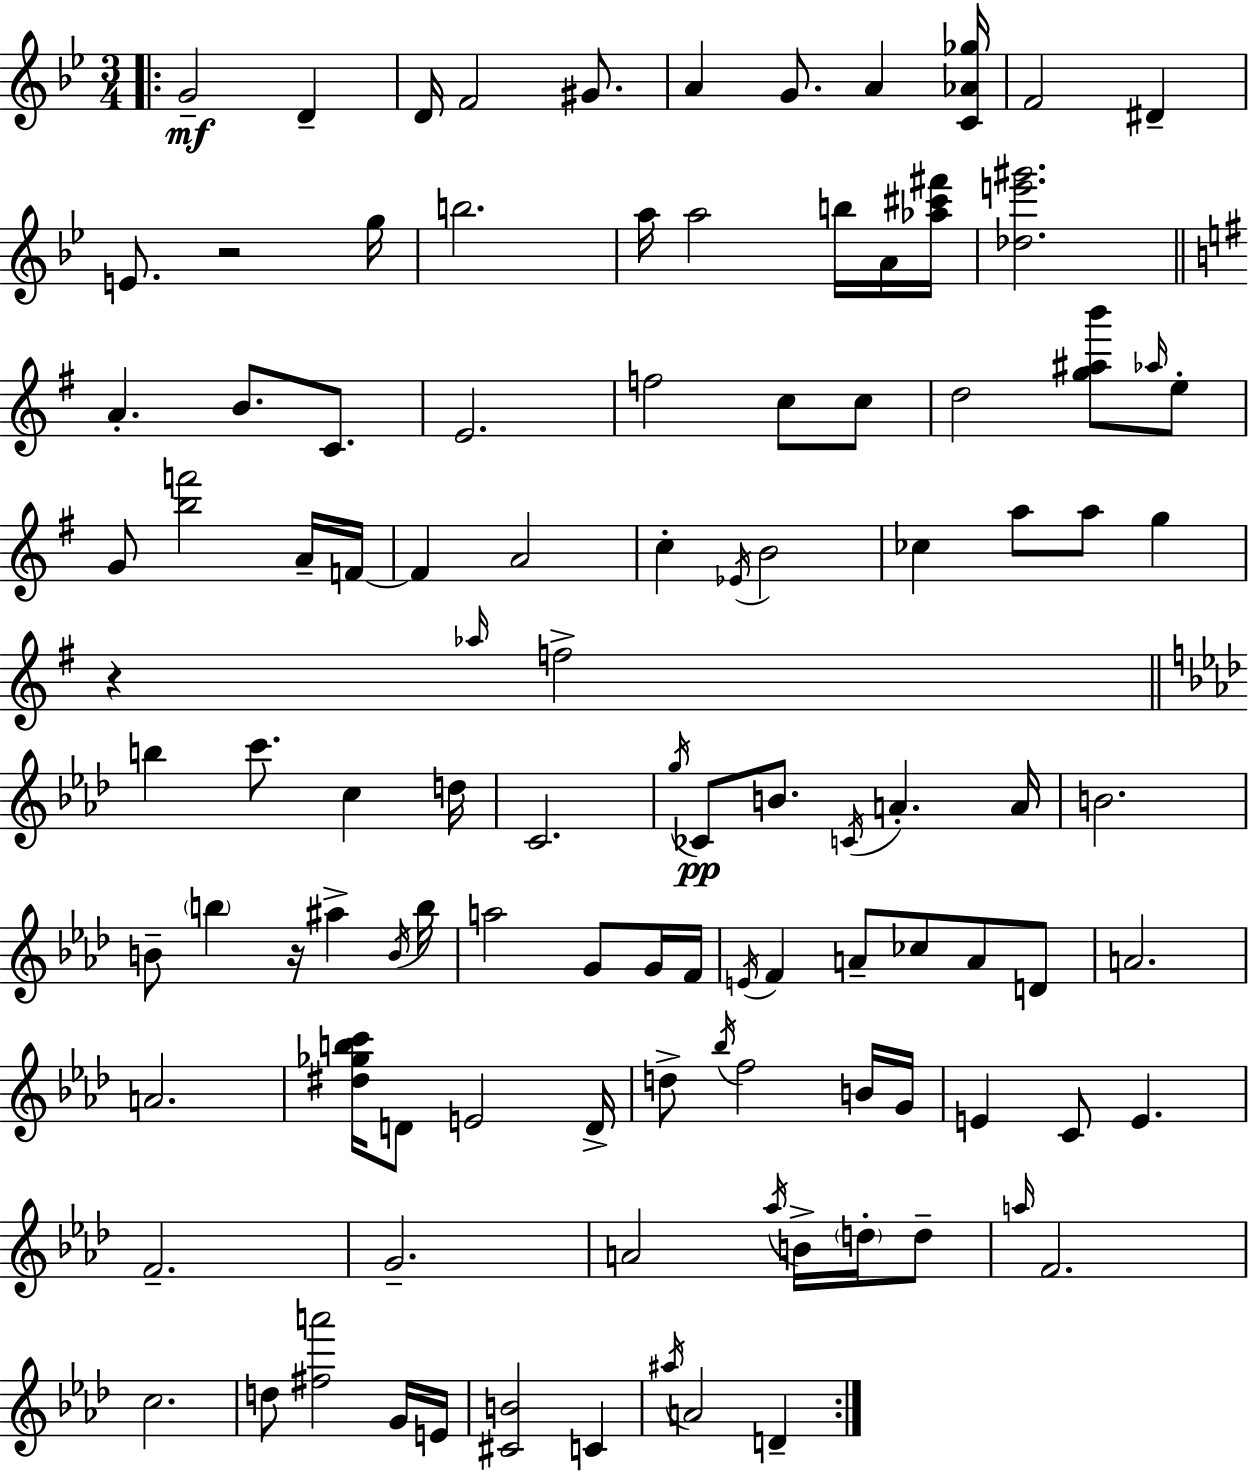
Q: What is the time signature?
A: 3/4